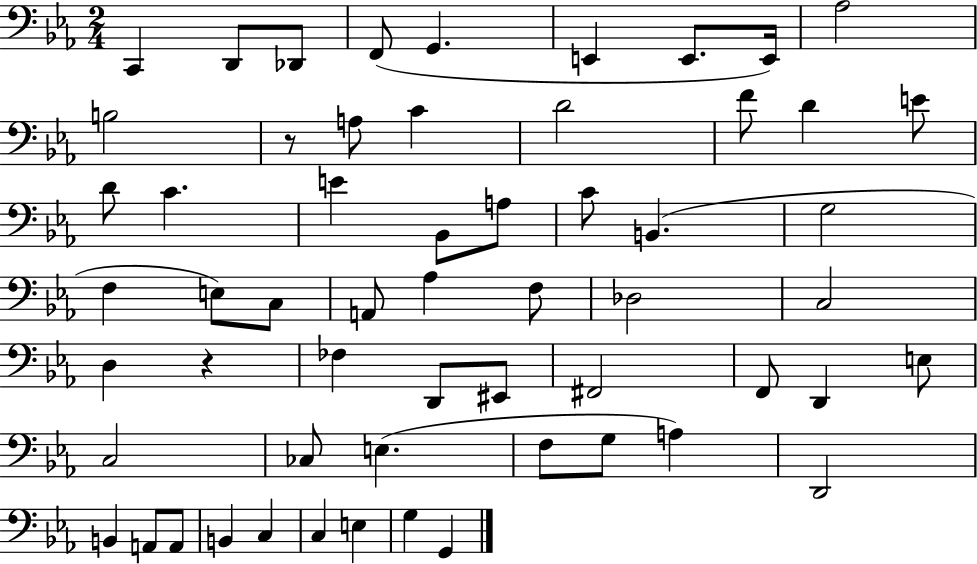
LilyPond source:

{
  \clef bass
  \numericTimeSignature
  \time 2/4
  \key ees \major
  c,4 d,8 des,8 | f,8( g,4. | e,4 e,8. e,16) | aes2 | \break b2 | r8 a8 c'4 | d'2 | f'8 d'4 e'8 | \break d'8 c'4. | e'4 bes,8 a8 | c'8 b,4.( | g2 | \break f4 e8) c8 | a,8 aes4 f8 | des2 | c2 | \break d4 r4 | fes4 d,8 eis,8 | fis,2 | f,8 d,4 e8 | \break c2 | ces8 e4.( | f8 g8 a4) | d,2 | \break b,4 a,8 a,8 | b,4 c4 | c4 e4 | g4 g,4 | \break \bar "|."
}